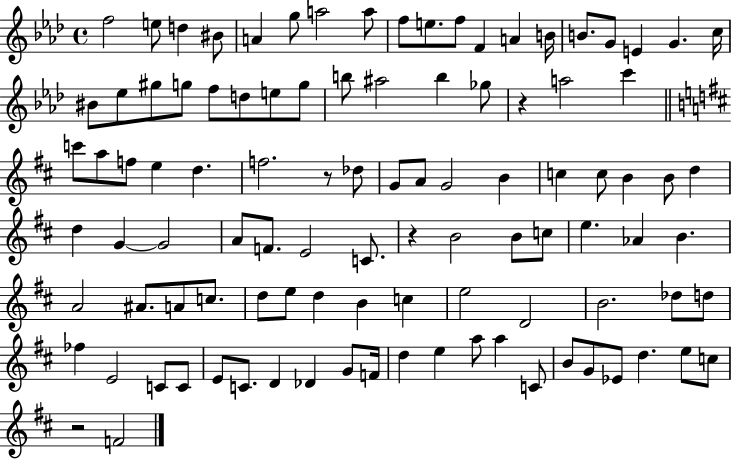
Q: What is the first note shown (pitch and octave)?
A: F5